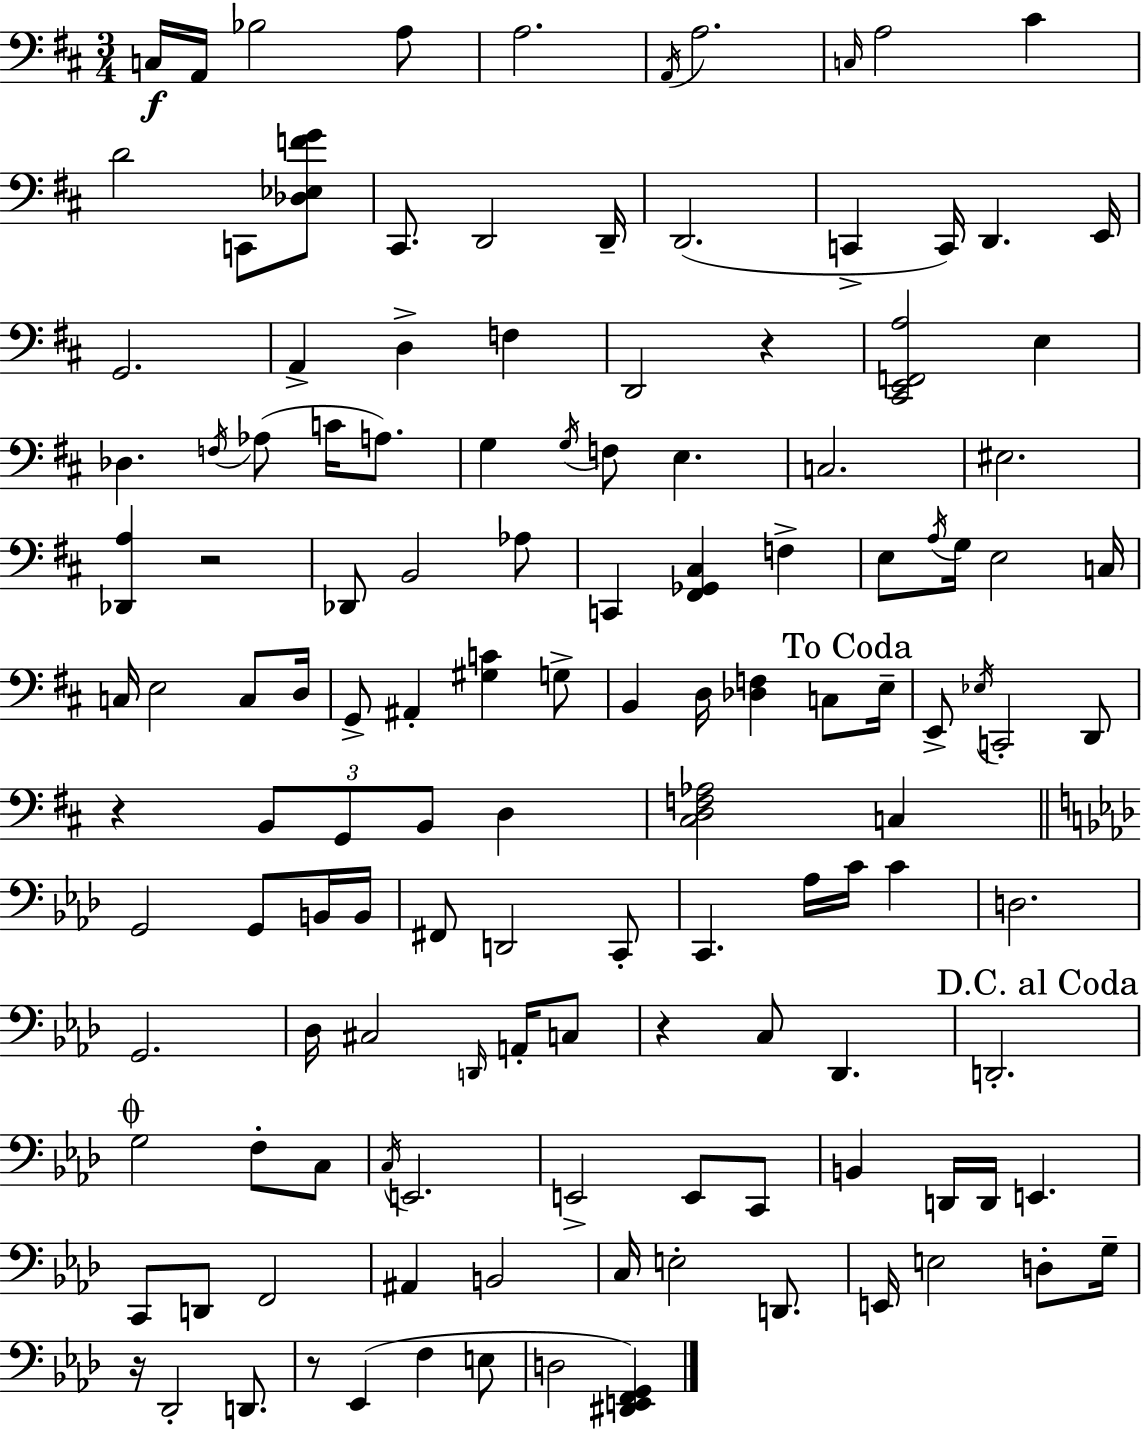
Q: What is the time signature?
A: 3/4